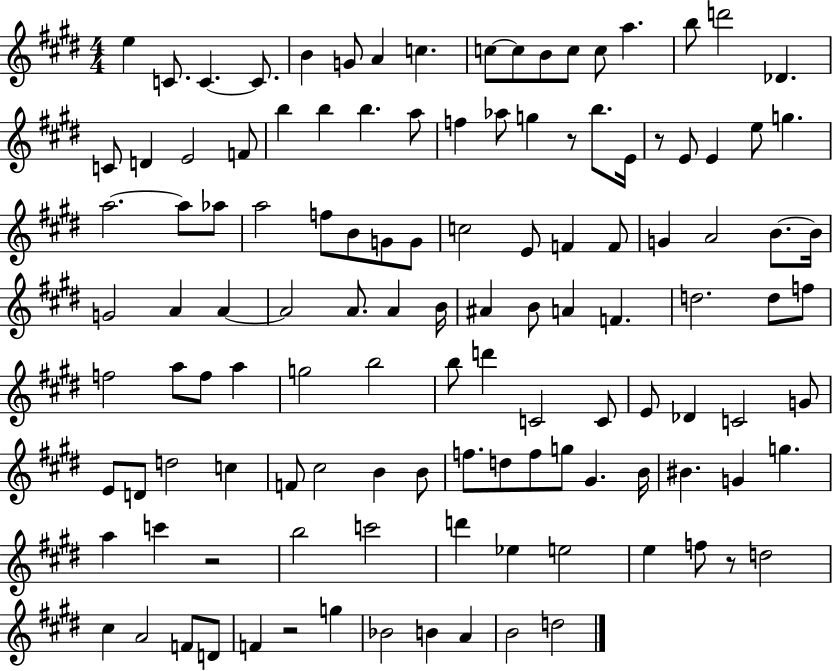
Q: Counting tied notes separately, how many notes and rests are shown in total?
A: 121